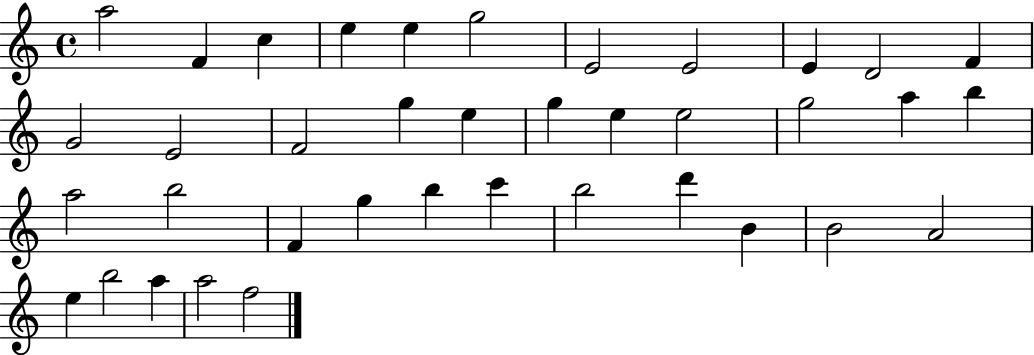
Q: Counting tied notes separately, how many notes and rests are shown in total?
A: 38